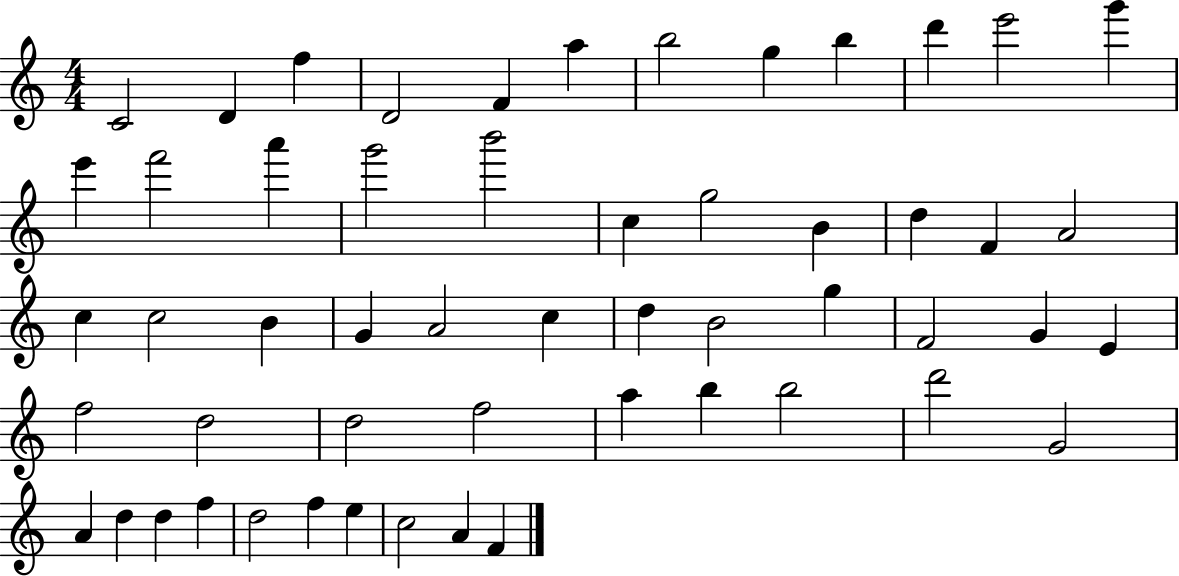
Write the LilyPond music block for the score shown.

{
  \clef treble
  \numericTimeSignature
  \time 4/4
  \key c \major
  c'2 d'4 f''4 | d'2 f'4 a''4 | b''2 g''4 b''4 | d'''4 e'''2 g'''4 | \break e'''4 f'''2 a'''4 | g'''2 b'''2 | c''4 g''2 b'4 | d''4 f'4 a'2 | \break c''4 c''2 b'4 | g'4 a'2 c''4 | d''4 b'2 g''4 | f'2 g'4 e'4 | \break f''2 d''2 | d''2 f''2 | a''4 b''4 b''2 | d'''2 g'2 | \break a'4 d''4 d''4 f''4 | d''2 f''4 e''4 | c''2 a'4 f'4 | \bar "|."
}